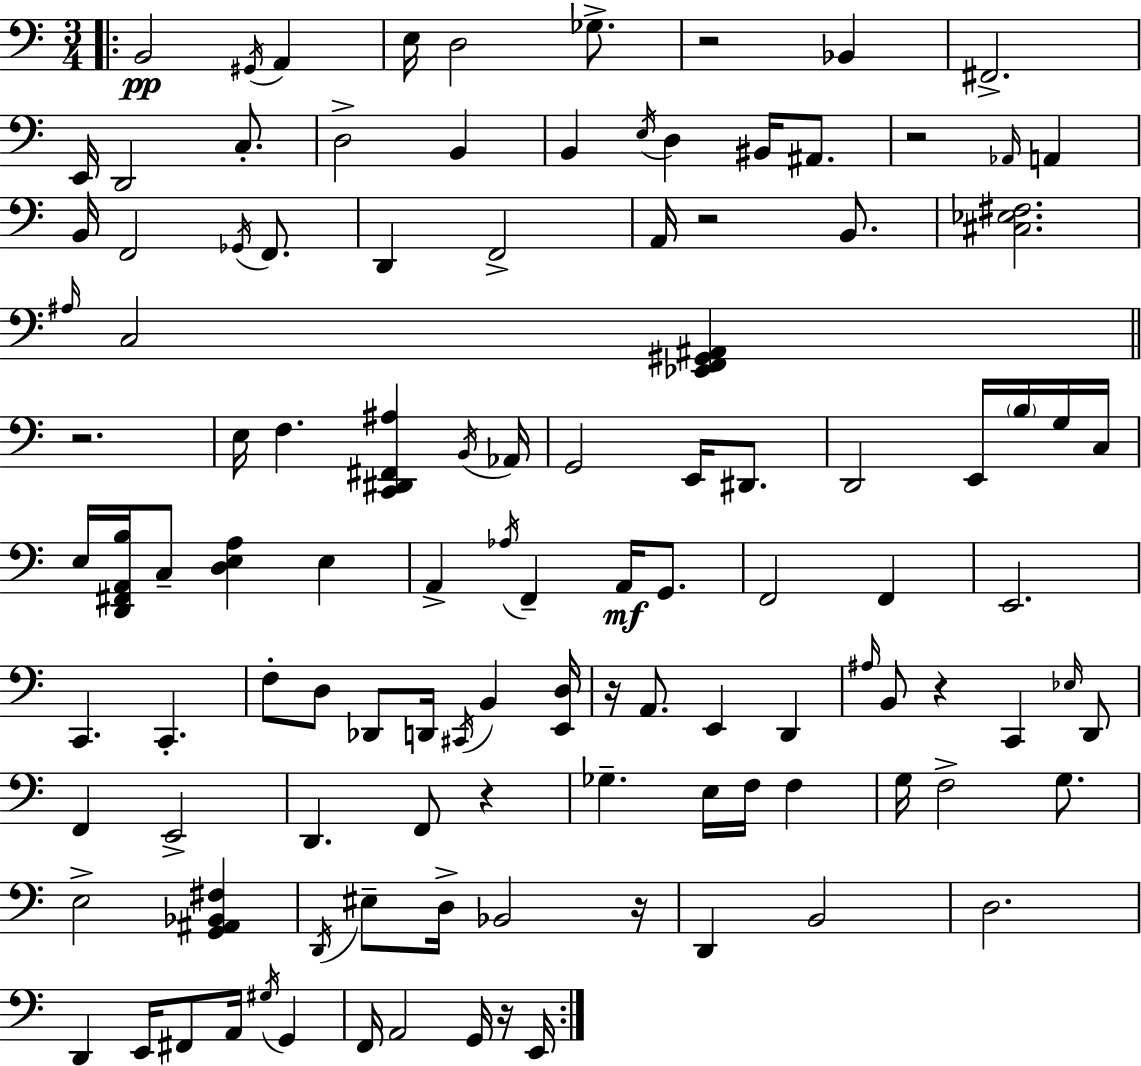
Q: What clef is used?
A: bass